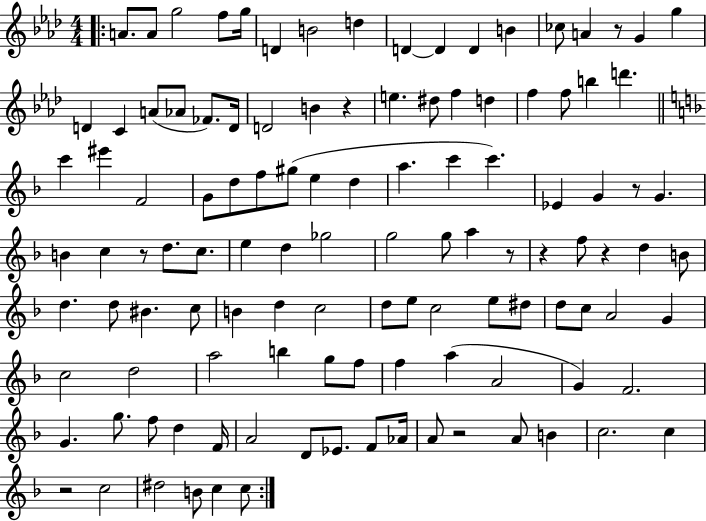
A4/e. A4/e G5/h F5/e G5/s D4/q B4/h D5/q D4/q D4/q D4/q B4/q Cb5/e A4/q R/e G4/q G5/q D4/q C4/q A4/e Ab4/e Fb4/e. D4/s D4/h B4/q R/q E5/q. D#5/e F5/q D5/q F5/q F5/e B5/q D6/q. C6/q E#6/q F4/h G4/e D5/e F5/e G#5/e E5/q D5/q A5/q. C6/q C6/q. Eb4/q G4/q R/e G4/q. B4/q C5/q R/e D5/e. C5/e. E5/q D5/q Gb5/h G5/h G5/e A5/q R/e R/q F5/e R/q D5/q B4/e D5/q. D5/e B#4/q. C5/e B4/q D5/q C5/h D5/e E5/e C5/h E5/e D#5/e D5/e C5/e A4/h G4/q C5/h D5/h A5/h B5/q G5/e F5/e F5/q A5/q A4/h G4/q F4/h. G4/q. G5/e. F5/e D5/q F4/s A4/h D4/e Eb4/e. F4/e Ab4/s A4/e R/h A4/e B4/q C5/h. C5/q R/h C5/h D#5/h B4/e C5/q C5/e